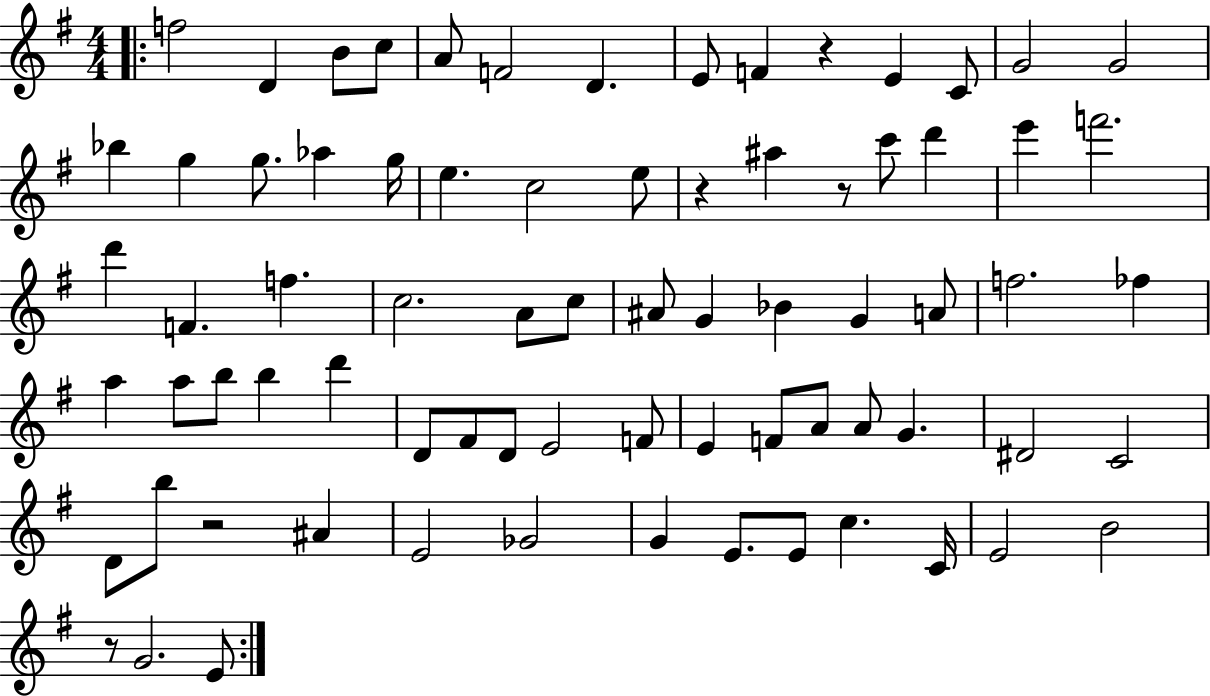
{
  \clef treble
  \numericTimeSignature
  \time 4/4
  \key g \major
  \repeat volta 2 { \bar ".|:" f''2 d'4 b'8 c''8 | a'8 f'2 d'4. | e'8 f'4 r4 e'4 c'8 | g'2 g'2 | \break bes''4 g''4 g''8. aes''4 g''16 | e''4. c''2 e''8 | r4 ais''4 r8 c'''8 d'''4 | e'''4 f'''2. | \break d'''4 f'4. f''4. | c''2. a'8 c''8 | ais'8 g'4 bes'4 g'4 a'8 | f''2. fes''4 | \break a''4 a''8 b''8 b''4 d'''4 | d'8 fis'8 d'8 e'2 f'8 | e'4 f'8 a'8 a'8 g'4. | dis'2 c'2 | \break d'8 b''8 r2 ais'4 | e'2 ges'2 | g'4 e'8. e'8 c''4. c'16 | e'2 b'2 | \break r8 g'2. e'8 | }
}